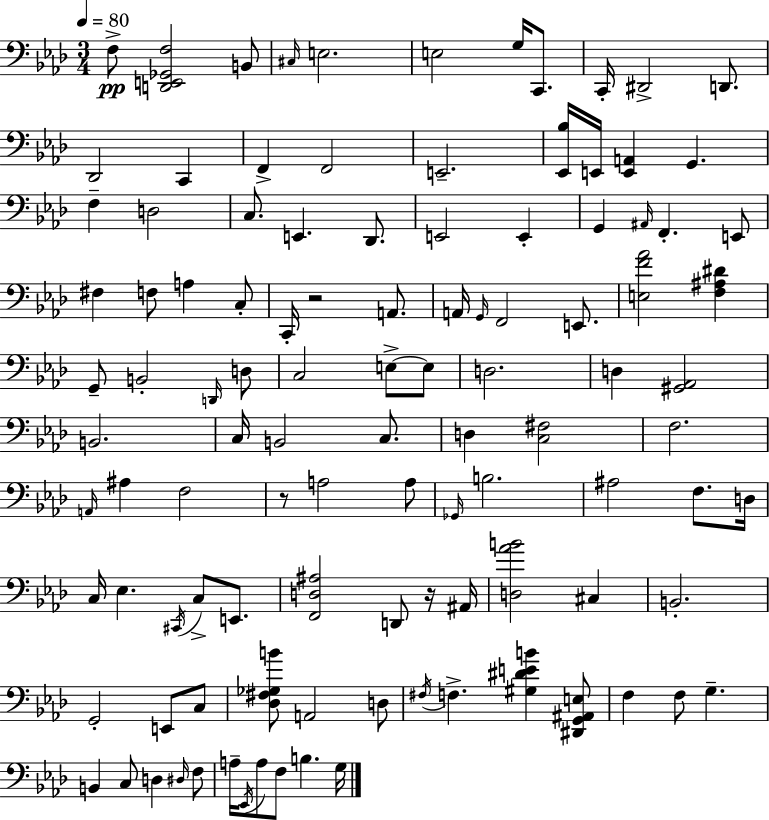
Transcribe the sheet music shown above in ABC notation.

X:1
T:
M:3/4
L:1/8
Q:1/4=80
K:Fm clef=bass
!pp!!accent!F, [=D,,=E,,_G,,F,]4 =B,, | {^C,/2} =E,6 | =E,4 G,/2 C,,3/2 | .C,,/2 !accent!^D,,4 =D,,3/2 |
D,,4 C,,2 | !accent!F,,2 F,,4 | !tenuto!=E,,6 | [E,,B,]/2 =E,,/2 [=E,,=A,,]2 G,,3 |
!tenuto!F,2 =D,4 | C,3/2 =E,,3 D,,3/2 | =E,,4 .=E,,2 | G,,2 {^A,,/2} .F,,3 =E,, |
^F,2 =F, =A,2 .C, | .C,,/2 z4 =A,,3/2 | =A,,/2 {G,,/2} F,,4 =E,,3/2 | [=E,FA]4 [F,^A,^D]2 |
!tenuto!G,, .=B,,4 {=D,,/2} =D, | C,4 !accent!=E,- =E, | =D,6 | =D,2 [^G,,A,,]4 |
=B,,6 | C,/2 =B,,4 C,3/2 | =D,2 [C,^F,]4 | F,6 |
{=A,,/2} ^A,2 F,4 | z =A,4 =A, | {_G,,/2} =B,6 | ^A,4 F,3/2 =D,/2 |
C,/2 E,3 {/^C,,/2} !accent!=C, =E,,3/2 | [F,,=D,^A,]4 =D,, z/2 ^A,,/2 | [=D,A=B]4 ^C,2 | .=B,,6 |
.G,,4 =E,, C, | [D,^F,_G,=B] =A,,4 =D, | {/^F,/2} !accent!=F,3 [^G,^D=E=B]2 [^D,,=G,,^A,,=E,] | F,2 F, !tenuto!G,3 |
=B,,2 C, =D,2 {^D,/2} F, | !tenuto!=A,/2 {/E,,/2} =A, F, =B,3 G,/2 |]